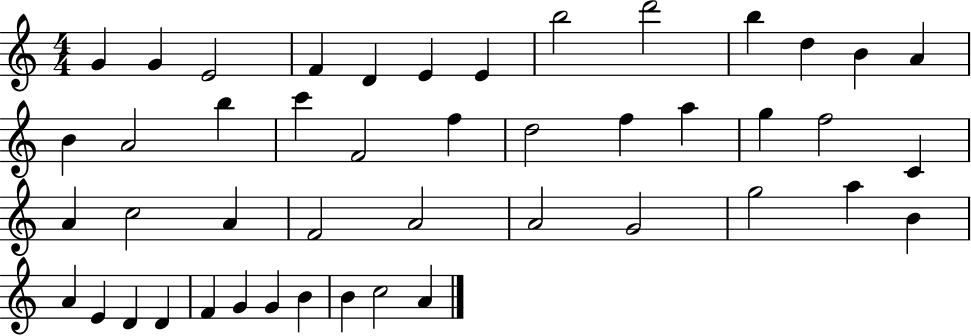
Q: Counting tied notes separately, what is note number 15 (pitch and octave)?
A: A4